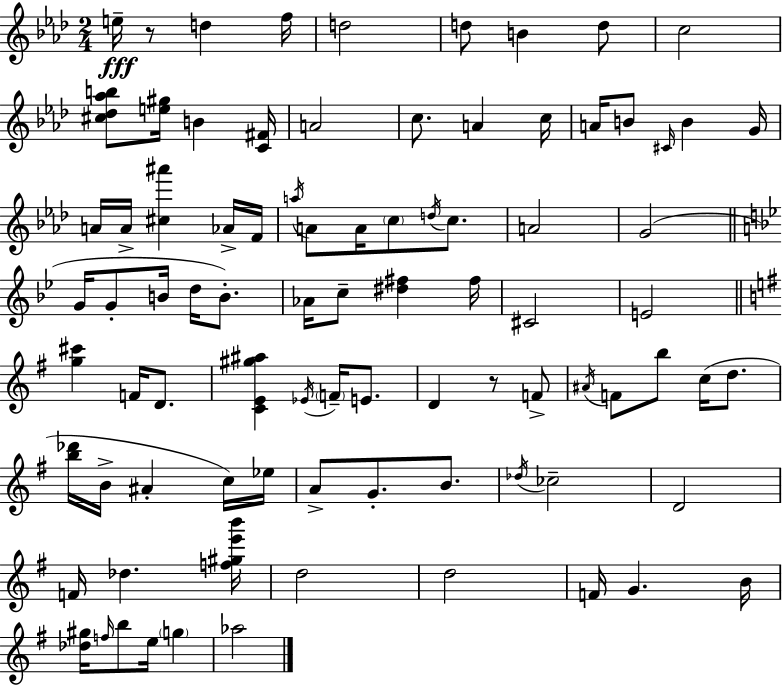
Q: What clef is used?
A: treble